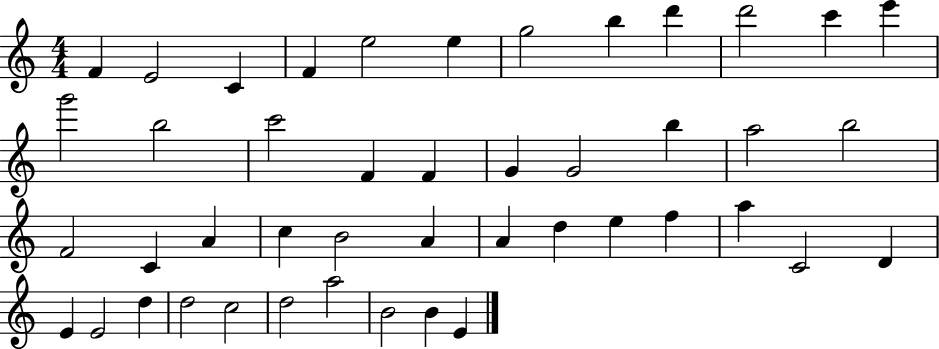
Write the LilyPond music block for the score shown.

{
  \clef treble
  \numericTimeSignature
  \time 4/4
  \key c \major
  f'4 e'2 c'4 | f'4 e''2 e''4 | g''2 b''4 d'''4 | d'''2 c'''4 e'''4 | \break g'''2 b''2 | c'''2 f'4 f'4 | g'4 g'2 b''4 | a''2 b''2 | \break f'2 c'4 a'4 | c''4 b'2 a'4 | a'4 d''4 e''4 f''4 | a''4 c'2 d'4 | \break e'4 e'2 d''4 | d''2 c''2 | d''2 a''2 | b'2 b'4 e'4 | \break \bar "|."
}